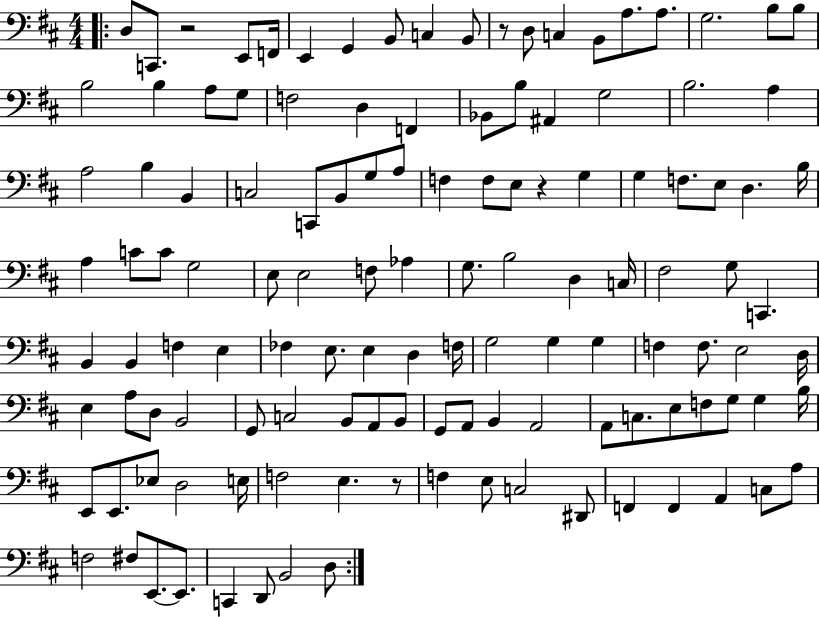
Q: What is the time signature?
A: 4/4